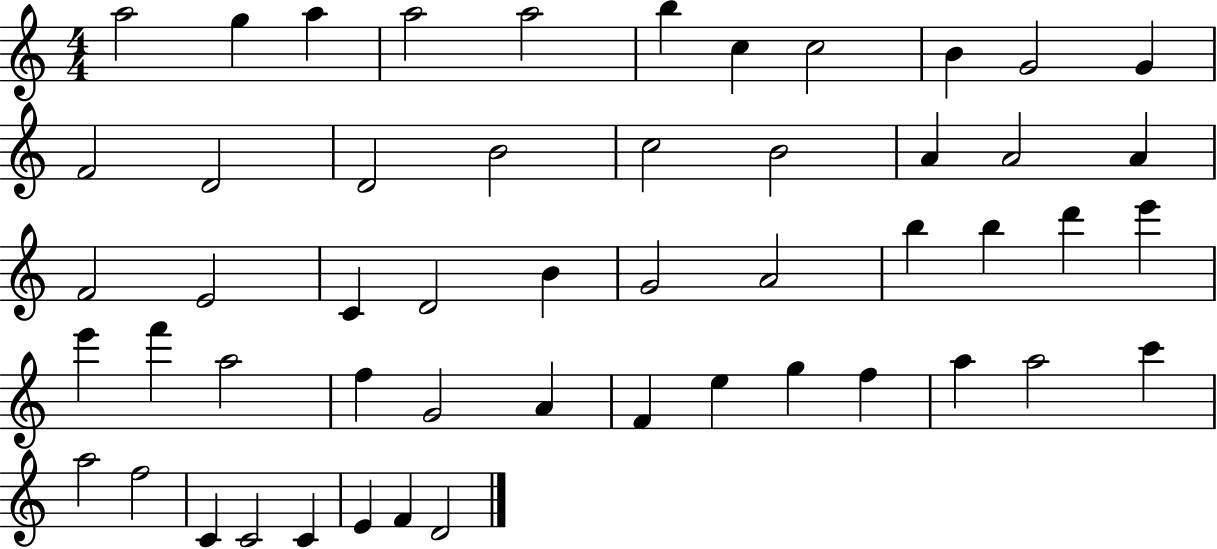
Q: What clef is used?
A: treble